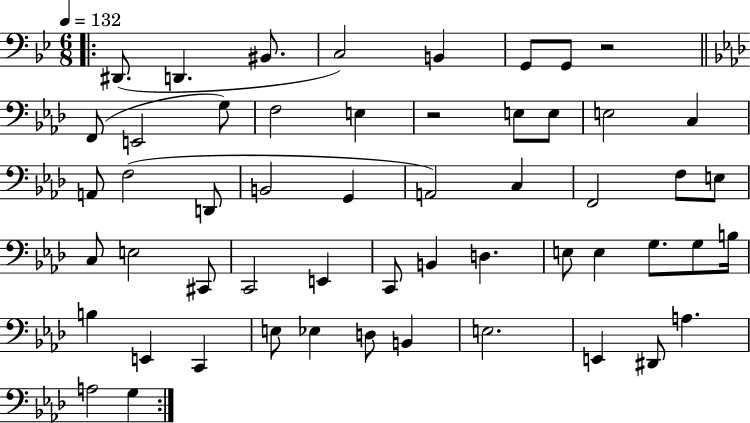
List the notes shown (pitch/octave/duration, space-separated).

D#2/e. D2/q. B#2/e. C3/h B2/q G2/e G2/e R/h F2/e E2/h G3/e F3/h E3/q R/h E3/e E3/e E3/h C3/q A2/e F3/h D2/e B2/h G2/q A2/h C3/q F2/h F3/e E3/e C3/e E3/h C#2/e C2/h E2/q C2/e B2/q D3/q. E3/e E3/q G3/e. G3/e B3/s B3/q E2/q C2/q E3/e Eb3/q D3/e B2/q E3/h. E2/q D#2/e A3/q. A3/h G3/q